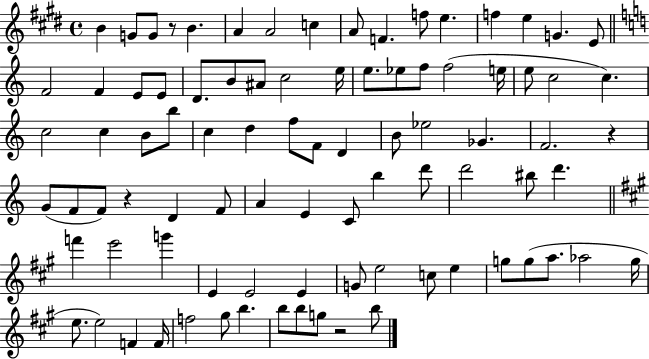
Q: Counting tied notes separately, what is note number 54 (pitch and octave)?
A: B5